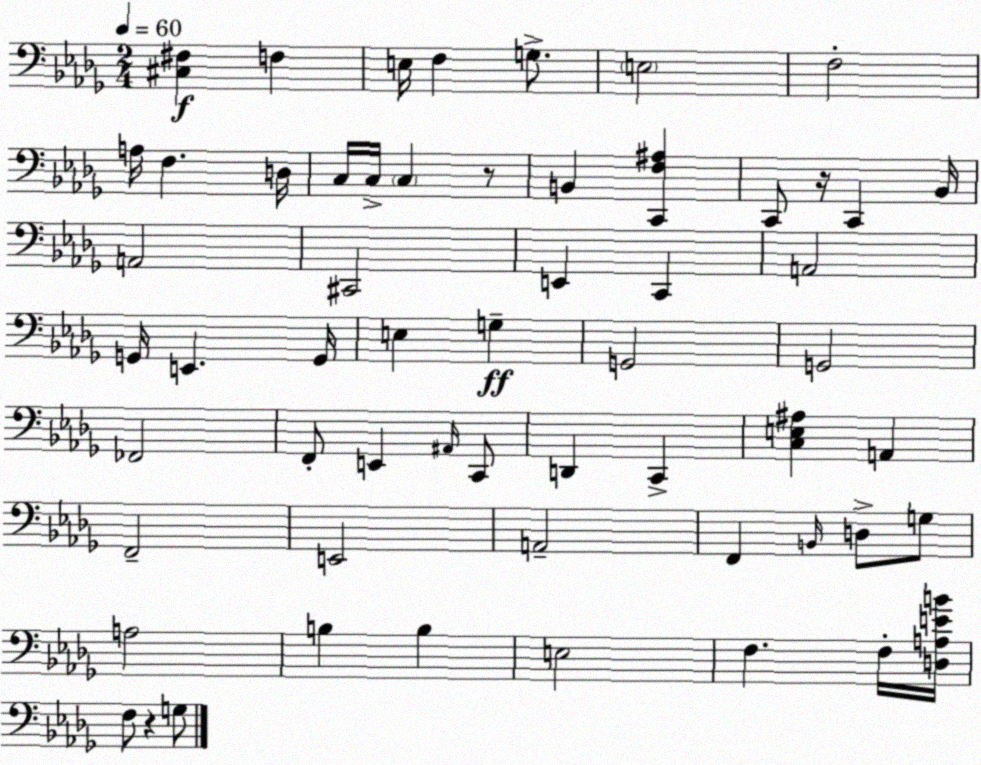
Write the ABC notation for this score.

X:1
T:
M:2/4
L:1/8
Q:1/4=60
K:Bbm clef=bass
!f![^C,^F,]2 =F,2 | =E,/2 F,2 !accent!=G,3/2 | =E,4 | .F,4 |
=A,/2 F,3 =D,/2 | C,/2 !accent!C,/2 C,2 z | =B,,2 [C,,F,^A,]2 | C,, z/2 C,,2 B,,/2 |
=A,,4 | ^C,,4 | =E,,2 C,,2 | =A,,4 |
=G,,/2 =E,,3 =G,,/2 | =E,2 !ff!!tenuto!=G,2 | =G,,4 | =G,,4 |
_F,,4 | .F,, =E,,2 {^A,,/2} C,, | =D,,2 !accent!C,,2 | [C,=E,^A,]2 =A,,2 |
!tenuto!F,,4 | =E,,4 | !tenuto!=A,,4 | F,,2 {=B,,/2} !accent!=D, =G, |
=A,4 | =B,2 =B,2 | =E,4 | F,3 .F,/2 [=D,=A,=E=B]/2 |
F, z2 =G, |]